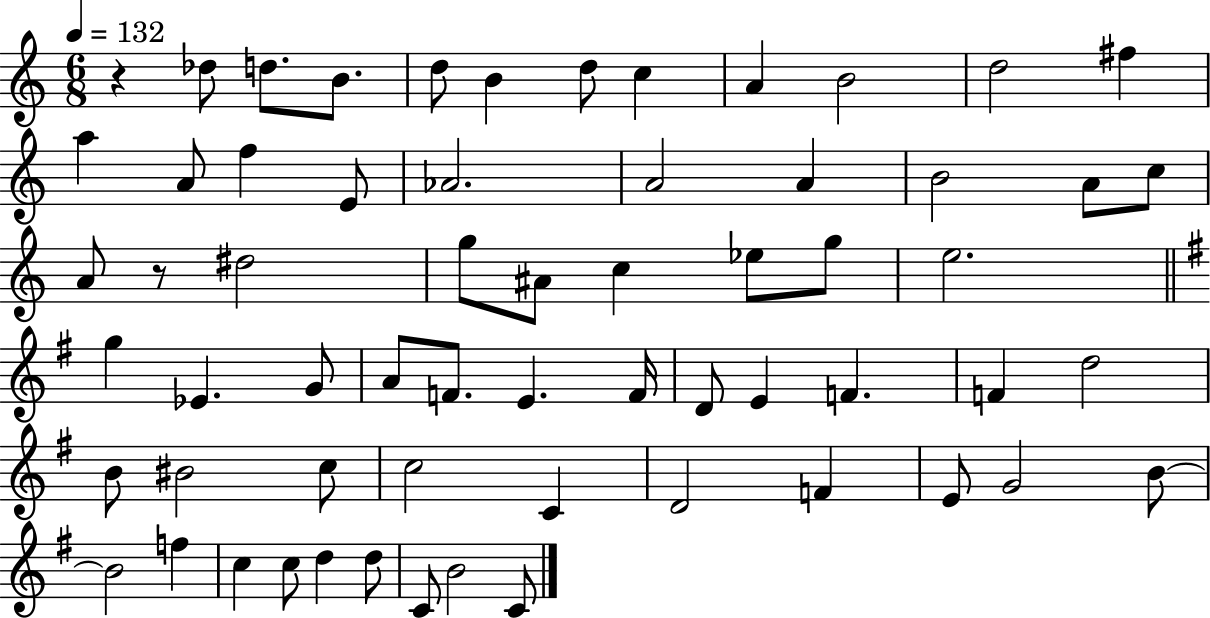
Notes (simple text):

R/q Db5/e D5/e. B4/e. D5/e B4/q D5/e C5/q A4/q B4/h D5/h F#5/q A5/q A4/e F5/q E4/e Ab4/h. A4/h A4/q B4/h A4/e C5/e A4/e R/e D#5/h G5/e A#4/e C5/q Eb5/e G5/e E5/h. G5/q Eb4/q. G4/e A4/e F4/e. E4/q. F4/s D4/e E4/q F4/q. F4/q D5/h B4/e B#4/h C5/e C5/h C4/q D4/h F4/q E4/e G4/h B4/e B4/h F5/q C5/q C5/e D5/q D5/e C4/e B4/h C4/e